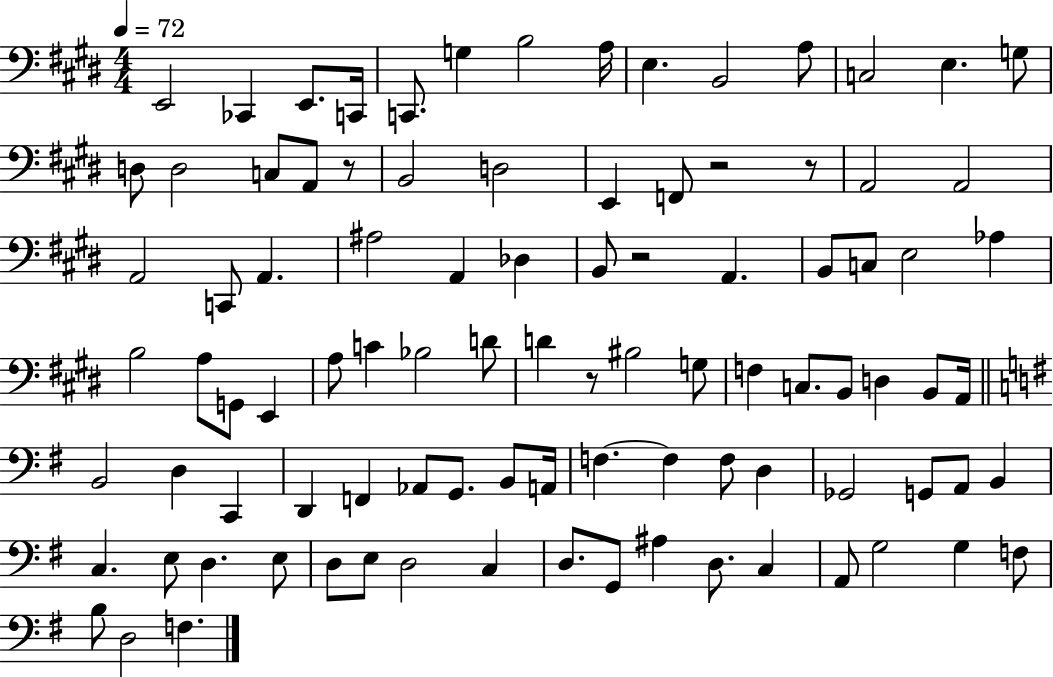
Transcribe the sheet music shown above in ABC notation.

X:1
T:
M:4/4
L:1/8
Q:1/4=72
K:E clef=bass
E,,4 _C,,2 E,,3/2 =C,,/2 | =C,,3/2 =G,2 B,4 A,/2 | E,3 B,,4 A, | =C,4 E,3 =G, |
=D, =D,4 =C, A,, z | B,,4 =D,4 | E,,2 =F,, z4 z | A,,4 A,,4 |
A,,4 =C,, A,,3 | ^A,4 =A,,2 _D,2 | B,, z4 A,,3 | B,, =C, E,4 _A,2 |
B,4 A, =G,, E,,2 | A, =C2 _B,4 =D | =D2 z ^B,4 =G, | =F,2 =C,3/2 B,, =D,2 B,, A,,/2 ||
K:G clef=bass
B,,4 D,2 C,,2 | D,,2 =F,,2 _A,, G,,3/2 B,, =A,,/2 | =F,3- =F,2 =F, D,2 | _G,,4 =G,, A,, B,,2 |
C,3 E, D,3 E, | D, E, D,4 C,2 | D,3/2 G,, ^A,2 D,3/2 C,2 | A,, G,4 G,2 =F, |
B, D,4 =F,3 |]